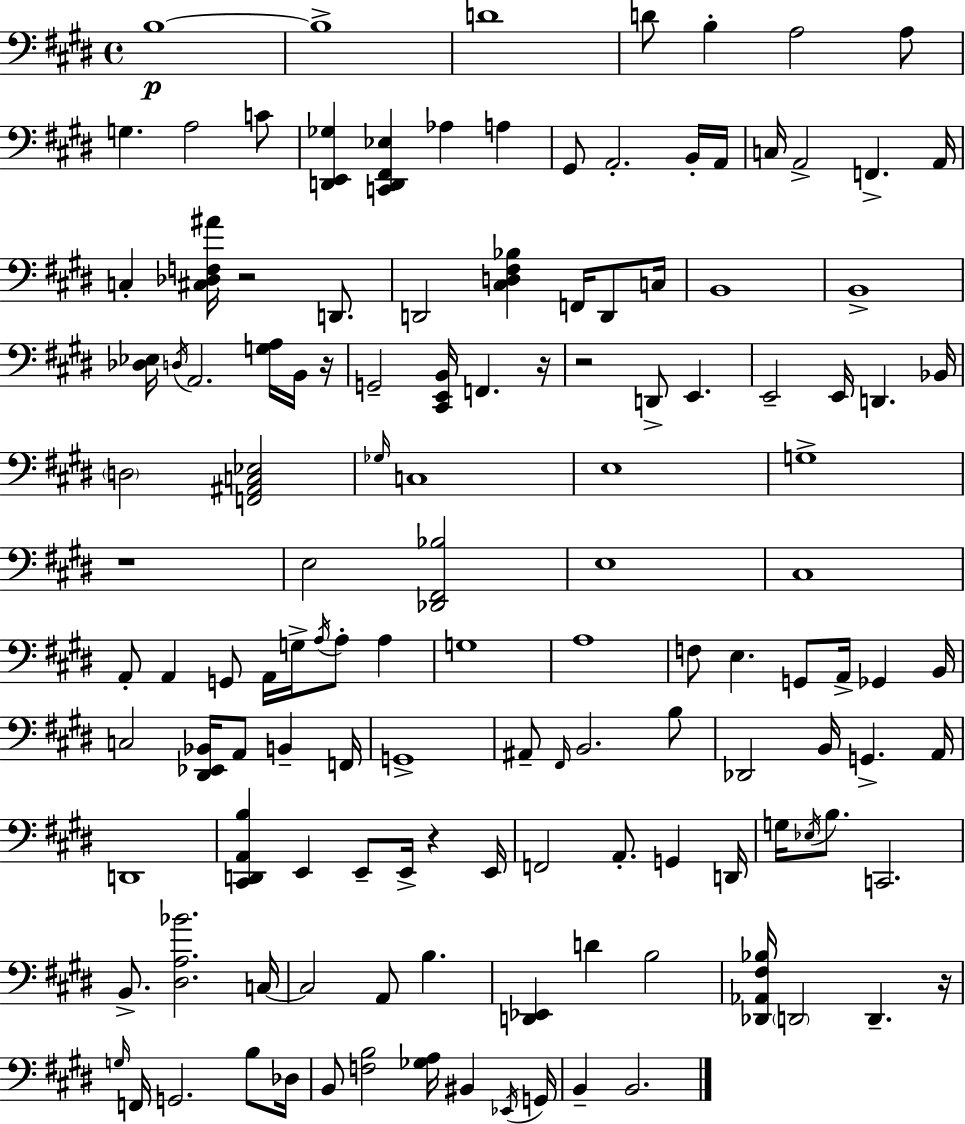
{
  \clef bass
  \time 4/4
  \defaultTimeSignature
  \key e \major
  b1~\p | b1-> | d'1 | d'8 b4-. a2 a8 | \break g4. a2 c'8 | <d, e, ges>4 <c, d, fis, ees>4 aes4 a4 | gis,8 a,2.-. b,16-. a,16 | c16 a,2-> f,4.-> a,16 | \break c4-. <cis des f ais'>16 r2 d,8. | d,2 <cis d fis bes>4 f,16 d,8 c16 | b,1 | b,1-> | \break <des ees>16 \acciaccatura { d16 } a,2. <g a>16 b,16 r16 | g,2-- <cis, e, b,>16 f,4. r16 | r2 d,8-> e,4. | e,2-- e,16 d,4. bes,16 | \break \parenthesize d2 <f, ais, c ees>2 | \grace { ges16 } c1 | e1 | g1-> | \break r1 | e2 <des, fis, bes>2 | e1 | cis1 | \break a,8-. a,4 g,8 a,16 g16-> \acciaccatura { a16 } a8-. a4 | g1 | a1 | f8 e4. g,8 a,16-> ges,4 b,16 | \break c2 <dis, ees, bes,>16 a,8 b,4-- f,16 | g,1-> | ais,8-- \grace { fis,16 } b,2. b8 | des,2 b,16 g,4.-> a,16 | \break d,1 | <cis, d, a, b>4 e,4 e,8-- e,16-> r4 e,16 | f,2 a,8.-. g,4 d,16 | g16 \acciaccatura { ees16 } b8. c,2. | \break b,8.-> <dis a bes'>2. c16~ | c2 a,8 b4. | <d, ees,>4 d'4 b2 | <des, aes, fis bes>16 \parenthesize d,2 d,4.-- r16 | \break \grace { g16 } f,16 g,2. b8 des16 | b,8 <f b>2 <ges a>16 bis,4 \acciaccatura { ees,16 } g,16 | b,4-- b,2. | \bar "|."
}